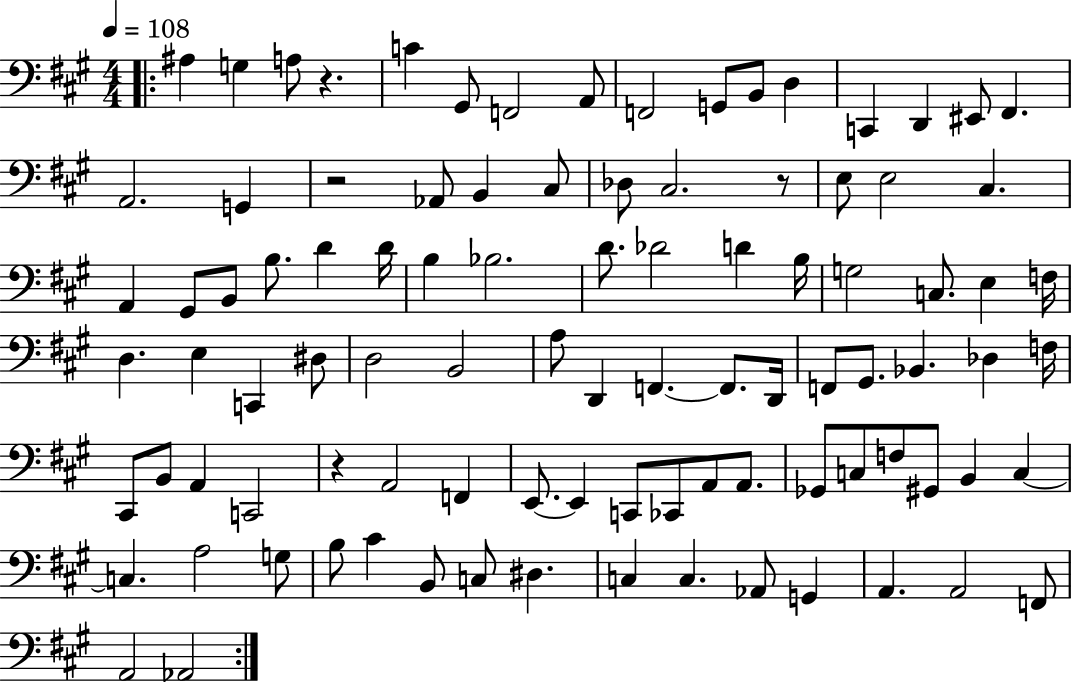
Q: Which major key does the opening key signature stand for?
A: A major